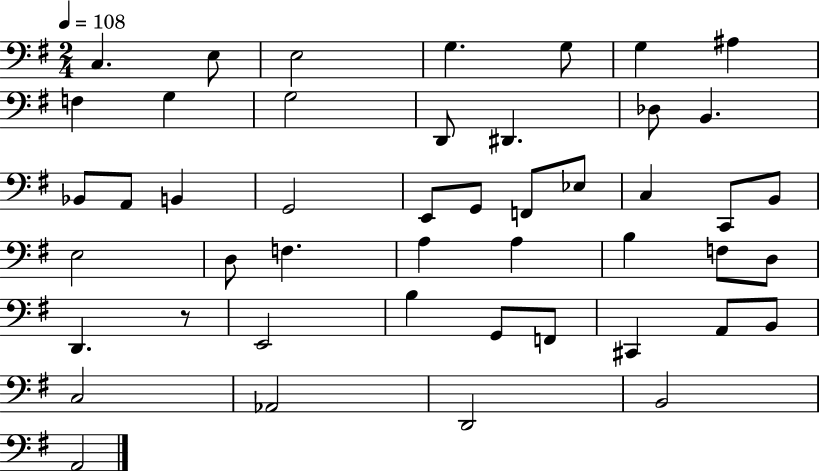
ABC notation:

X:1
T:
M:2/4
L:1/8
Q:1/4=108
K:G clef=bass
C,3 E, | E,4 | G,3 G, | G,2 ^A,2 |
=F,2 G,2 | G,4 | D,, ^D,,3 | _D, B,,3 |
_B,, A,, =B,,2 | G,,4 | E,, G,, =F,, _E, | C,2 C,, B,, |
E,4 | D, =F,3 | A,2 A,2 | B,2 =F, D, |
D,,3 z | E,,4 | B,2 G,, =F,, | ^C,,2 A,, B,, |
C,4 | _A,,4 | D,,4 | B,,4 |
A,,4 |]